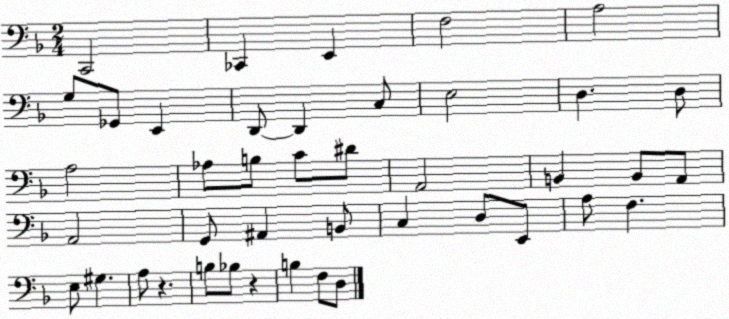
X:1
T:
M:2/4
L:1/8
K:F clef=bass
C,,4 | _C,,2 E,,2 | F,4 | A,4 |
G, _G,, E,,2 | D,,- D,,2 C, | E,4 | D,3 D, |
A,4 | _A, =B, C ^D | A,,4 | =B,,2 =B,, A,, |
A,,4 | G,, ^A,,2 =B,, | C,2 D, E,, | A, F,3 |
E, ^G,3 | A, z3 | =B, _B, z2 | =B,2 F, D, |]